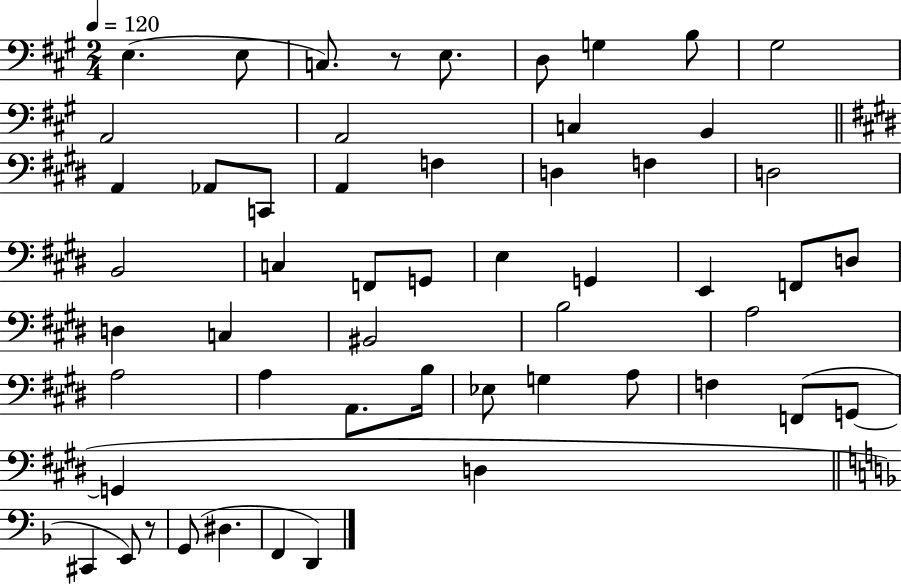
{
  \clef bass
  \numericTimeSignature
  \time 2/4
  \key a \major
  \tempo 4 = 120
  e4.( e8 | c8.) r8 e8. | d8 g4 b8 | gis2 | \break a,2 | a,2 | c4 b,4 | \bar "||" \break \key e \major a,4 aes,8 c,8 | a,4 f4 | d4 f4 | d2 | \break b,2 | c4 f,8 g,8 | e4 g,4 | e,4 f,8 d8 | \break d4 c4 | bis,2 | b2 | a2 | \break a2 | a4 a,8. b16 | ees8 g4 a8 | f4 f,8( g,8~ | \break g,4 d4 | \bar "||" \break \key f \major cis,4 e,8) r8 | g,8( dis4. | f,4 d,4) | \bar "|."
}